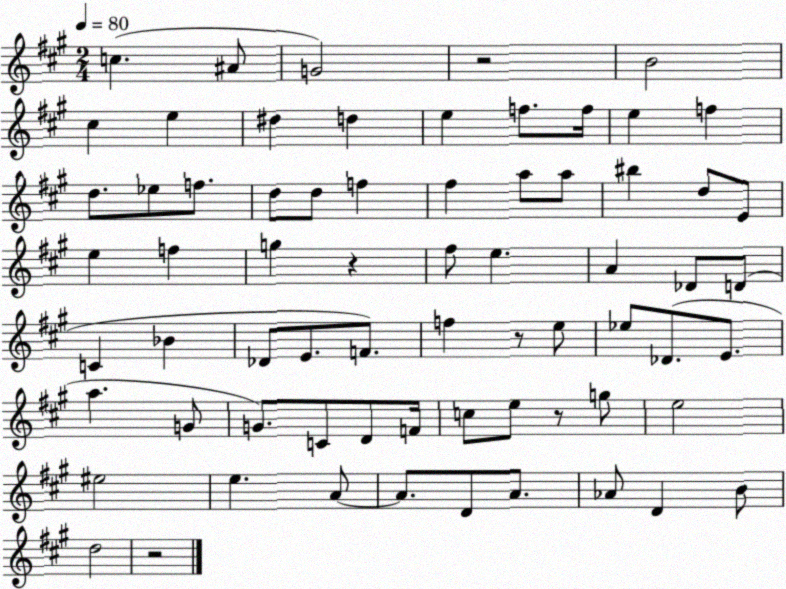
X:1
T:
M:2/4
L:1/8
Q:1/4=80
K:A
(=c3 ^A | =G4) | z4 | B4 |
c2 e2 | ^d2 =d2 | e2 =f3/2 =f/2 | e2 =f2 |
d3/2 _e =f3/2 | d d =f2 | f2 a a | ^b2 d E |
e2 =f2 | =g2 z2 | f e3 | A2 _D (=D |
=C2 _B2 | _D E3/2 =F3/2) | =f2 z e | _e (_D3/2 =E3/2 |
a3 =G | =G3/2) =C D =F/2 | =c e z =g | e4 |
^e4 | e3 A- | A3/2 D A3/2 | _A D2 B |
d4 | z4 |]